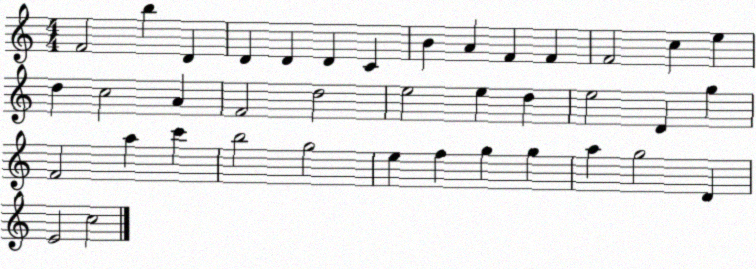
X:1
T:
M:4/4
L:1/8
K:C
F4 b2 D2 | D2 D2 D2 C2 | B2 A2 F2 F2 | F4 c2 e2 |
d2 c4 A2 | F4 d4 | e4 e2 d2 | e4 D2 g2 |
F4 a2 c'2 | b4 g4 | e2 f2 g2 g2 | a2 g4 D2 |
E4 c4 |]